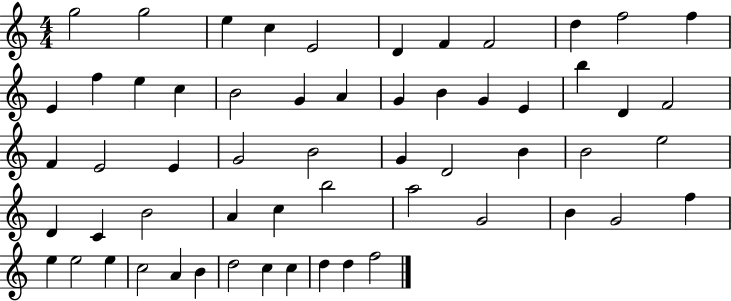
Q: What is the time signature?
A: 4/4